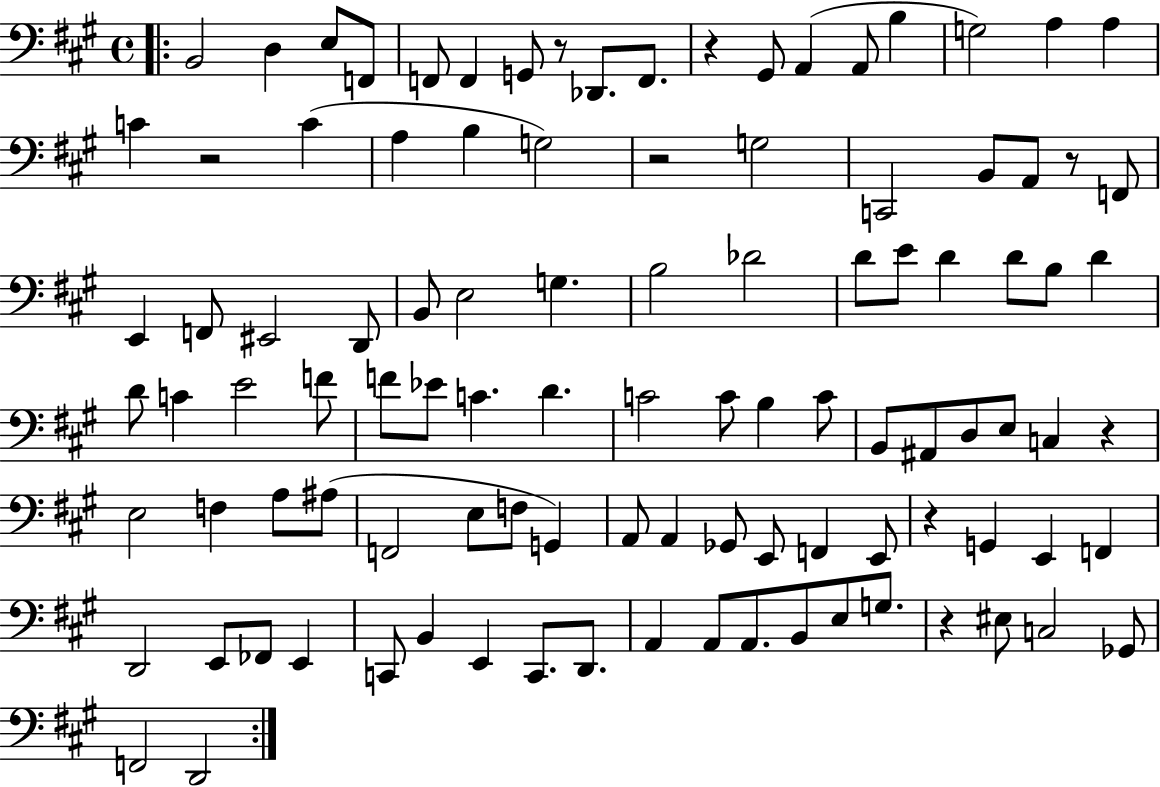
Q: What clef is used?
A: bass